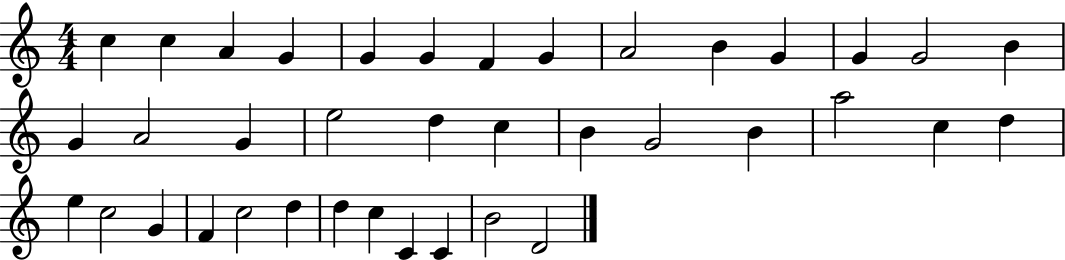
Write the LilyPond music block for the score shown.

{
  \clef treble
  \numericTimeSignature
  \time 4/4
  \key c \major
  c''4 c''4 a'4 g'4 | g'4 g'4 f'4 g'4 | a'2 b'4 g'4 | g'4 g'2 b'4 | \break g'4 a'2 g'4 | e''2 d''4 c''4 | b'4 g'2 b'4 | a''2 c''4 d''4 | \break e''4 c''2 g'4 | f'4 c''2 d''4 | d''4 c''4 c'4 c'4 | b'2 d'2 | \break \bar "|."
}